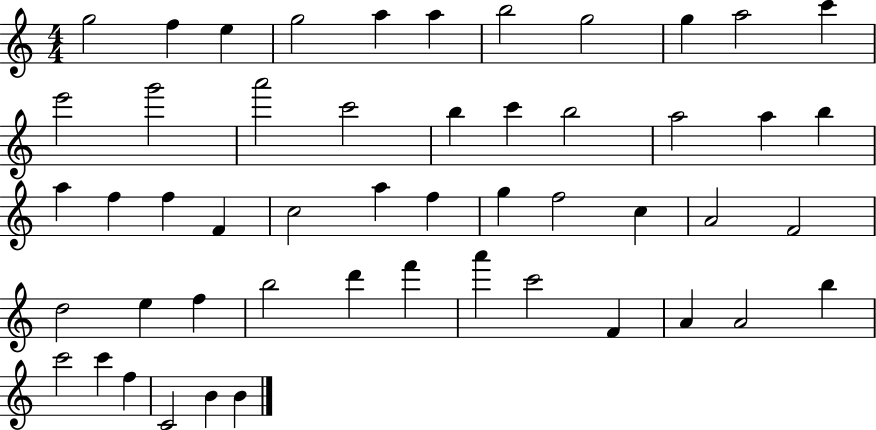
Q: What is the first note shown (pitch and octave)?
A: G5